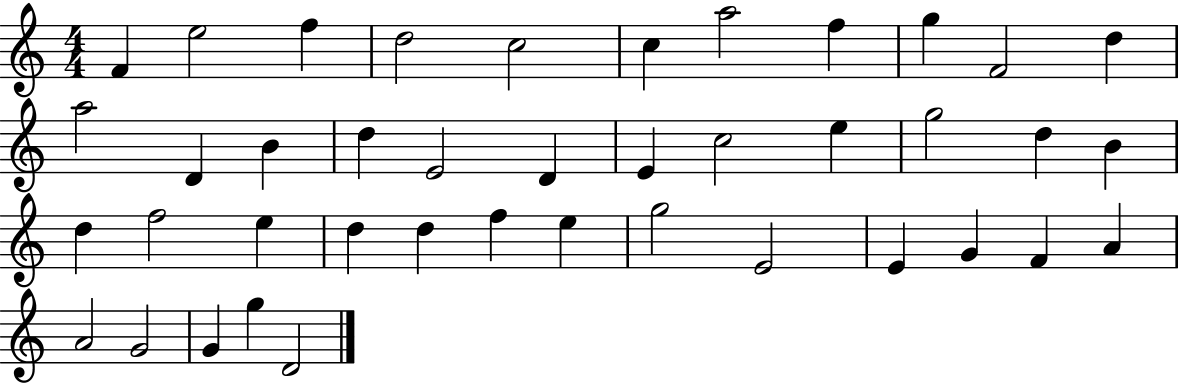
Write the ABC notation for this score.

X:1
T:
M:4/4
L:1/8
K:C
F2 e4 f2 | d4 c4 | c2 a4 f2 | g2 F4 d2 |
a4 D2 B2 | d2 E4 D2 | E2 c4 e2 | g4 d2 B2 |
d2 f4 e2 | d2 d2 f2 e2 | g4 E4 | E2 G2 F2 A2 |
A4 G4 | G2 g2 D4 |]